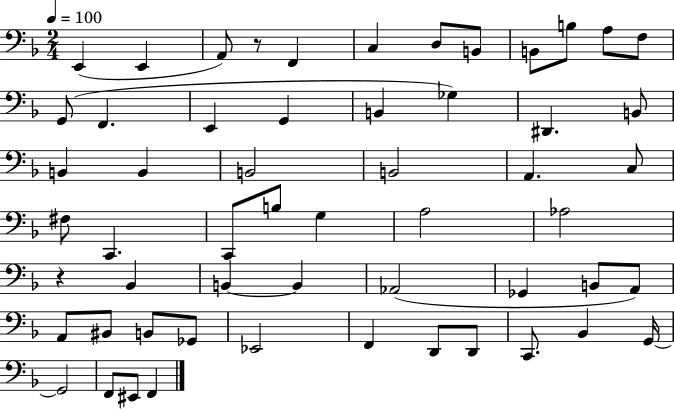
E2/q E2/q A2/e R/e F2/q C3/q D3/e B2/e B2/e B3/e A3/e F3/e G2/e F2/q. E2/q G2/q B2/q Gb3/q D#2/q. B2/e B2/q B2/q B2/h B2/h A2/q. C3/e F#3/e C2/q. C2/e B3/e G3/q A3/h Ab3/h R/q Bb2/q B2/q B2/q Ab2/h Gb2/q B2/e A2/e A2/e B#2/e B2/e Gb2/e Eb2/h F2/q D2/e D2/e C2/e. Bb2/q G2/s G2/h F2/e E#2/e F2/q